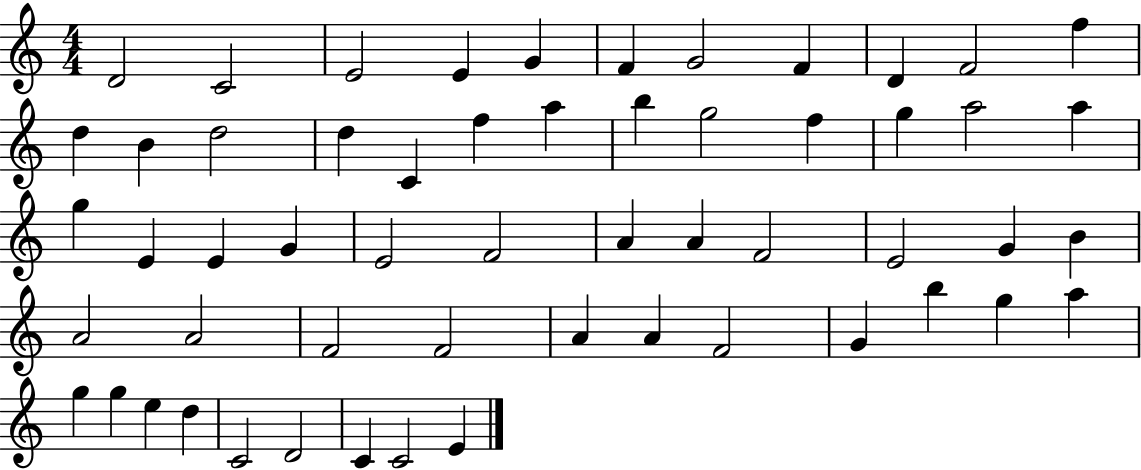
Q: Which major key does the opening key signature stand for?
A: C major